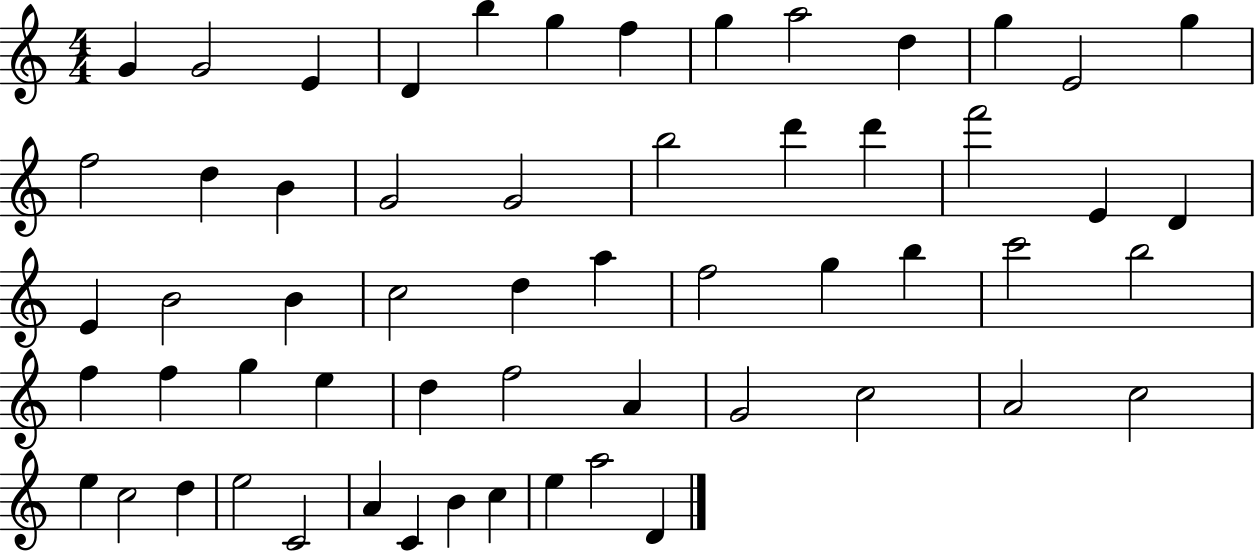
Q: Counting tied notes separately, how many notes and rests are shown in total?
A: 58